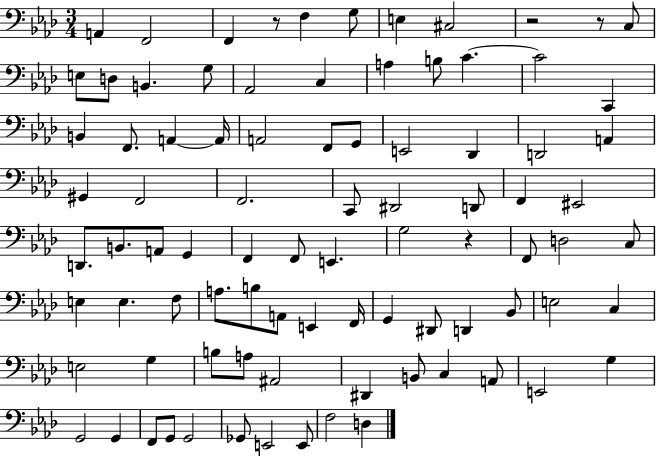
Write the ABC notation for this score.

X:1
T:
M:3/4
L:1/8
K:Ab clef=bass
=A,,2 F,,4 | F,,2 z F,2 G, | =E,2 ^C,4 | z4 z C, |
=E, =D, =B,,3 G, | A,,4 C,2 | =A,2 =B, C3- | C4 C,,2 |
=B,,2 F,,3/2 =A,,2- =A,,/2 | =A,,4 F,, G,, | =E,,4 D,,2 | =D,,4 =A,,2 |
^G,,2 F,,4 | F,,6 | C,, ^D,,4 =D,, | F,,2 ^E,,4 |
=D,,3/2 =B,,3/2 =A,, G,,2 | F,,2 F,, =E,,3 | G,4 z2 | F,, =D,4 C, |
=E,2 =E,3 F, | =A,3/2 =B, =A,, =E,,2 F,,/2 | G,,2 ^D,, =D,,2 B,, | =E,4 C,2 |
=E,4 G,2 | =B, =A, ^A,,4 | ^D,,2 =B,, C,2 =A,, | =E,,4 G,2 |
G,,4 G,,2 | F,, G,, G,,4 | _G,, =E,,4 =E,, | F,4 =D,2 |]